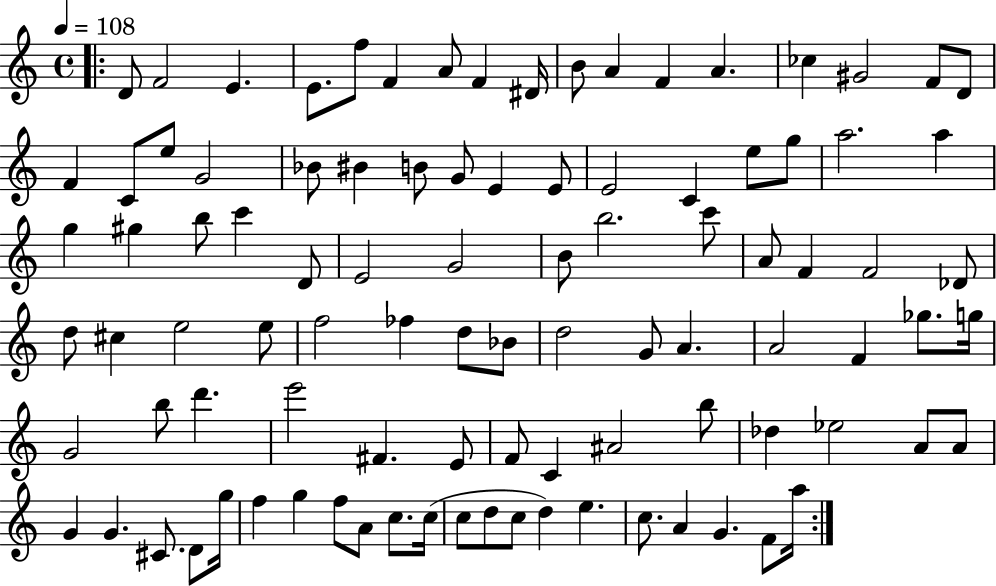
X:1
T:
M:C
L:1/8
Q:1/4=108
K:C
|: D F4 E3 | E3/2 f F2 A F2 ^D/2 | B A2 F2 A3 | _c2 ^G4 F D |
F2 C e G4 | _B ^B2 =B G E2 E | E4 C2 e g | a6 a2 |
g2 ^g2 b c'2 D | E4 G4 | B b6 c' | A F2 F4 _D |
d ^c2 e4 e | f4 _f2 d _B | d4 G A3 | A4 F2 _g3/2 =g/2 |
G4 b d'3 | e'4 ^F3 E | F C2 ^A4 b | _d2 _e4 A A |
G2 G3 ^C3/2 D g/2 | f2 g2 f A c3/2 (c/2 | c d c d2) e3 | c3/2 A2 G3 F a/2 :|